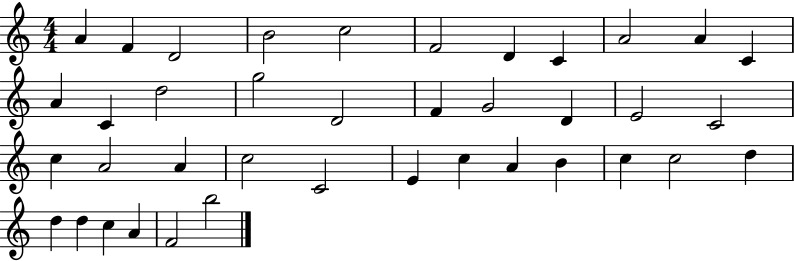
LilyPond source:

{
  \clef treble
  \numericTimeSignature
  \time 4/4
  \key c \major
  a'4 f'4 d'2 | b'2 c''2 | f'2 d'4 c'4 | a'2 a'4 c'4 | \break a'4 c'4 d''2 | g''2 d'2 | f'4 g'2 d'4 | e'2 c'2 | \break c''4 a'2 a'4 | c''2 c'2 | e'4 c''4 a'4 b'4 | c''4 c''2 d''4 | \break d''4 d''4 c''4 a'4 | f'2 b''2 | \bar "|."
}